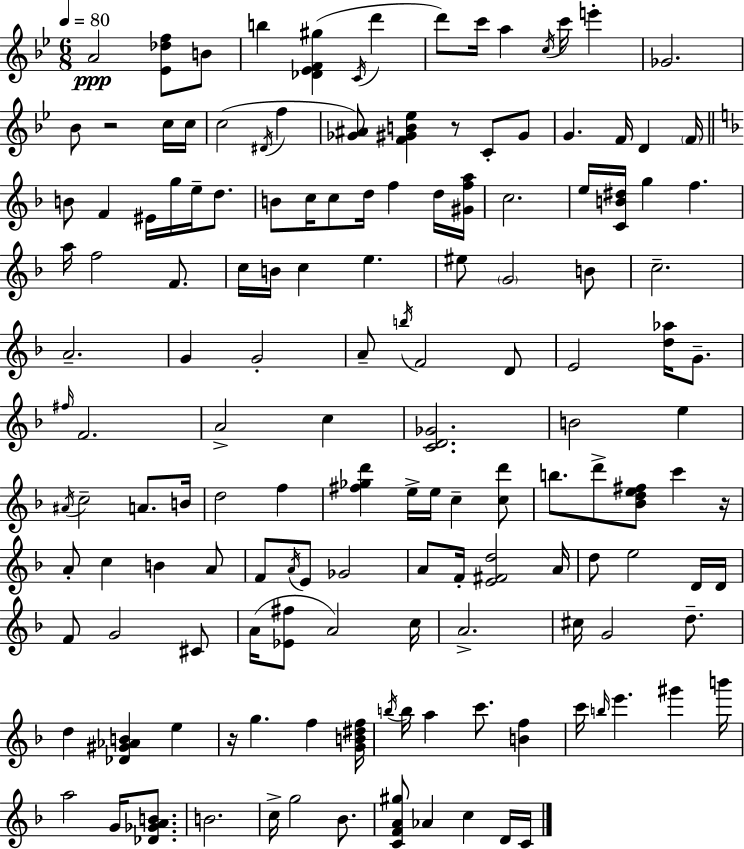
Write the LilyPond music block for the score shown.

{
  \clef treble
  \numericTimeSignature
  \time 6/8
  \key bes \major
  \tempo 4 = 80
  a'2\ppp <ees' des'' f''>8 b'8 | b''4 <des' ees' f' gis''>4( \acciaccatura { c'16 } d'''4 | d'''8) c'''16 a''4 \acciaccatura { c''16 } c'''16 e'''4-. | ges'2. | \break bes'8 r2 c''16 c''16 | c''2( \acciaccatura { dis'16 } f''4 | <ges' ais'>8) <f' gis' b' ees''>4 r8 c'8-. gis'8 | g'4. f'16 d'4 \parenthesize f'16 | \break \bar "||" \break \key d \minor b'8 f'4 eis'16 g''16 e''16-- d''8. | b'8 c''16 c''8 d''16 f''4 d''16 <gis' f'' a''>16 | c''2. | e''16 <c' b' dis''>16 g''4 f''4. | \break a''16 f''2 f'8. | c''16 b'16 c''4 e''4. | eis''8 \parenthesize g'2 b'8 | c''2.-- | \break a'2.-- | g'4 g'2-. | a'8-- \acciaccatura { b''16 } f'2 d'8 | e'2 <d'' aes''>16 g'8.-- | \break \grace { fis''16 } f'2. | a'2-> c''4 | <c' d' ges'>2. | b'2 e''4 | \break \acciaccatura { ais'16 } c''2-- a'8. b'16 | d''2 f''4 | <fis'' ges'' d'''>4 e''16-> e''16 c''4-- <c'' d'''>8 | b''8. d'''8-> <bes' d'' e'' fis''>8 c'''4 r16 | \break a'8-. c''4 b'4 a'8 | f'8 \acciaccatura { a'16 } e'8 ges'2 | a'8 f'16-. <e' fis' d''>2 a'16 | d''8 e''2 d'16 d'16 | \break f'8 g'2 cis'8 | a'16( <ees' fis''>8 a'2) c''16 | a'2.-> | cis''16 g'2 d''8.-- | \break d''4 <des' gis' aes' b'>4 e''4 | r16 g''4. f''4 <g' b' dis'' f''>16 | \acciaccatura { b''16 } b''16 a''4 c'''8. <b' f''>4 | c'''16 \grace { b''16 } e'''4. gis'''4 b'''16 | \break a''2 g'16 <des' ges' a' b'>8. | b'2. | c''16-> g''2 bes'8. | <c' f' a' gis''>8 aes'4 c''4 d'16 c'16 | \break \bar "|."
}